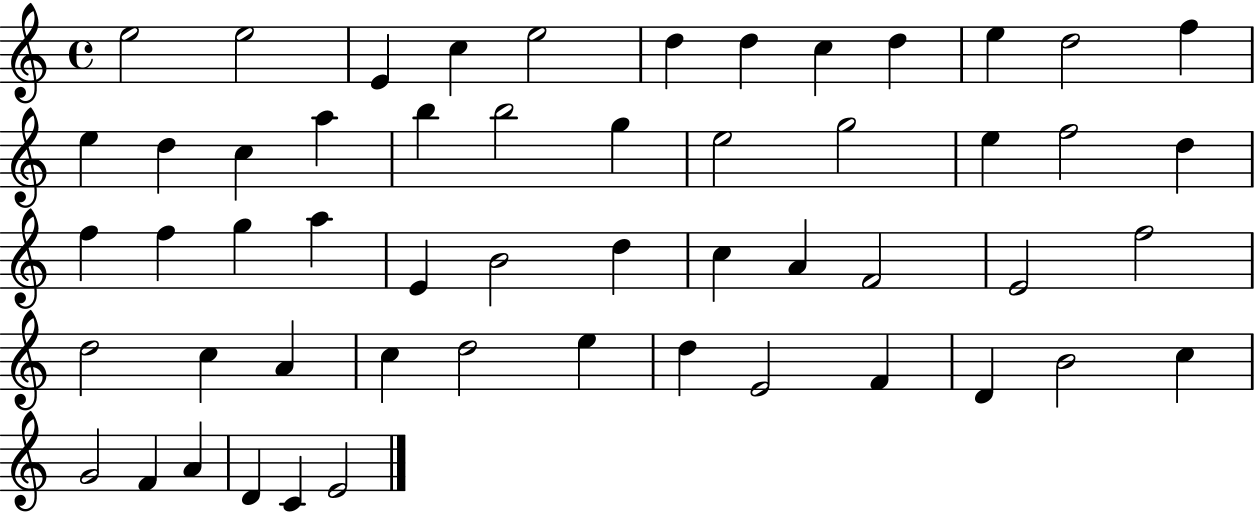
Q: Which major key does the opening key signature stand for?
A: C major